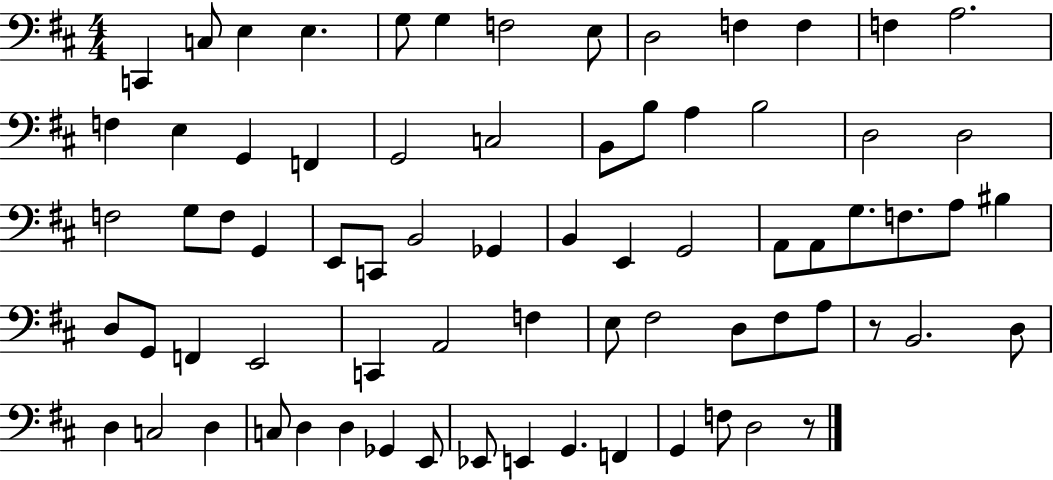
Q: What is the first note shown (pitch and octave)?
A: C2